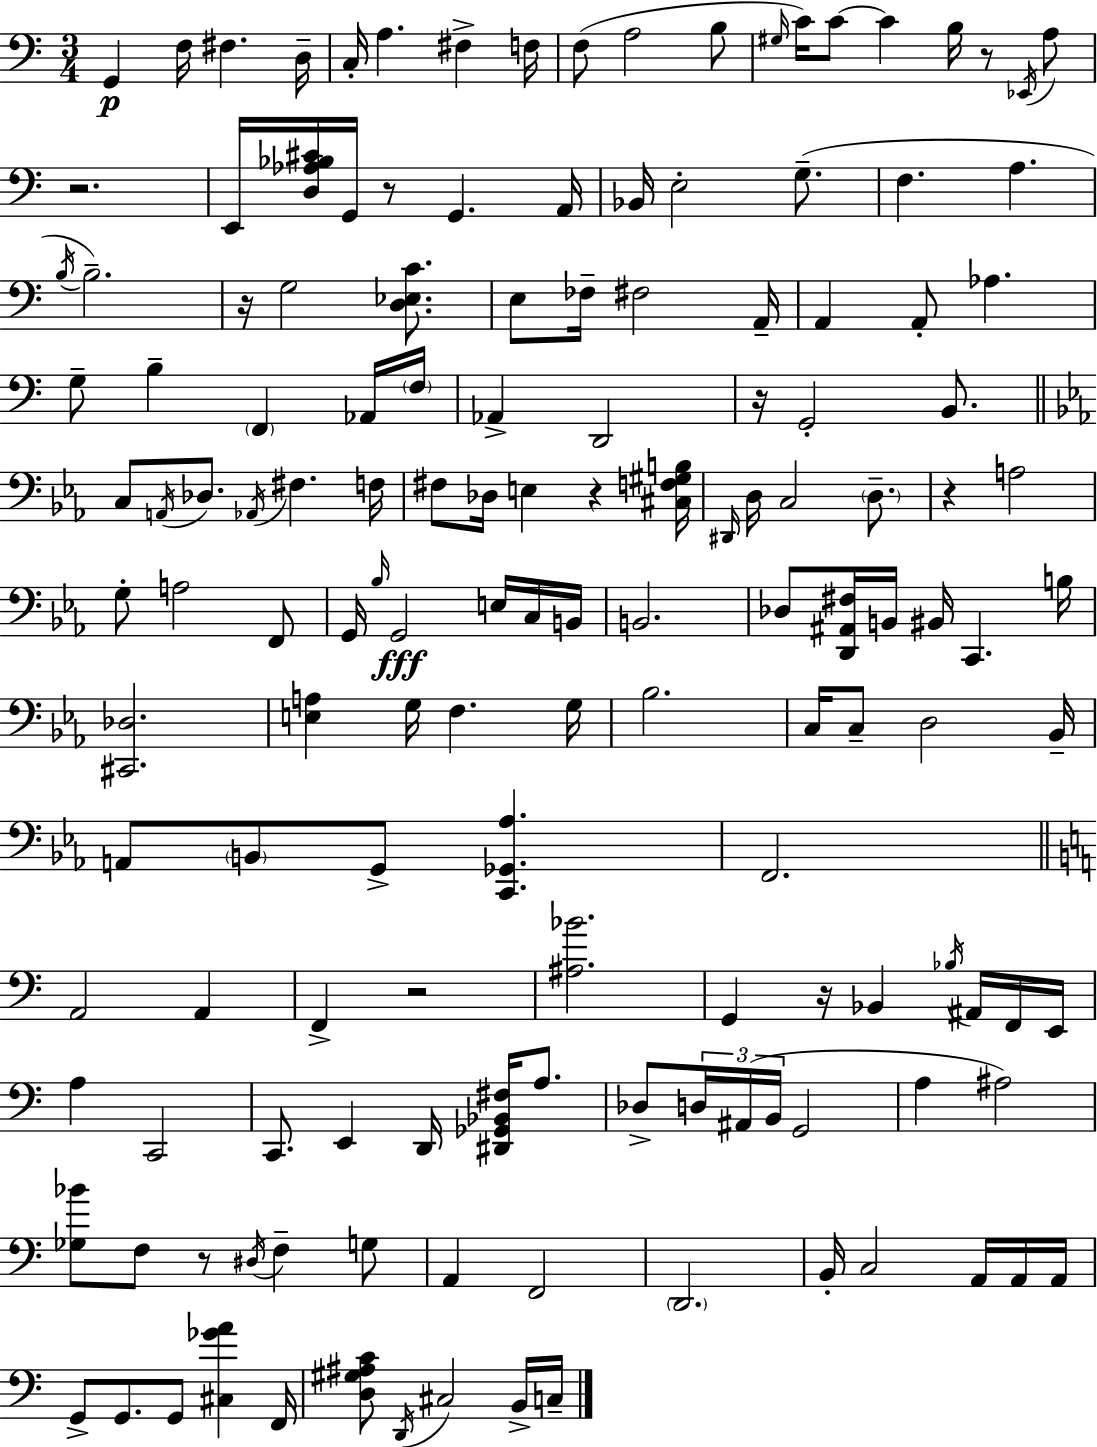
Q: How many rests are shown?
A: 10